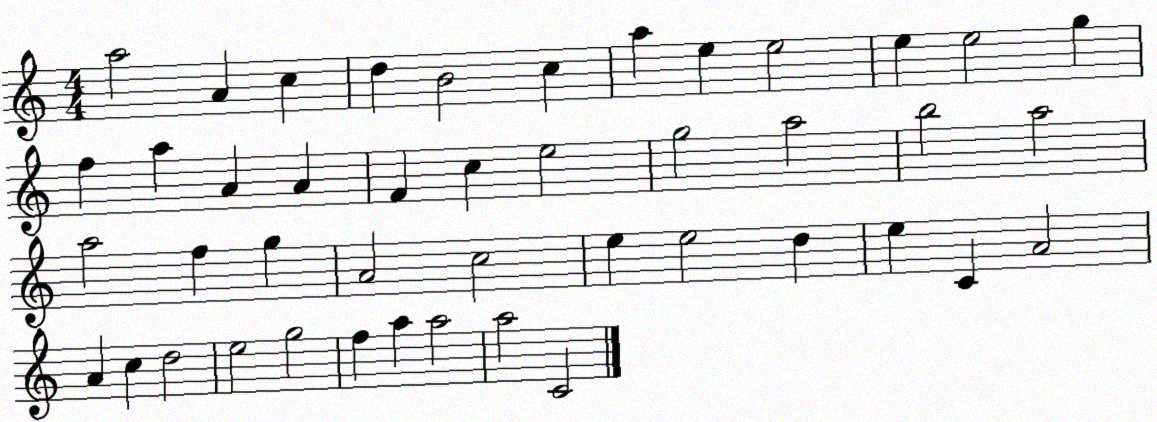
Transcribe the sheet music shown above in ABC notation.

X:1
T:
M:4/4
L:1/8
K:C
a4 A2 c2 | d2 B4 c2 | a2 e2 e4 | e2 e4 g2 |
f2 a2 A2 A2 | F2 c2 e4 | g4 a4 | b4 a4 |
a4 f2 g2 | A4 c4 | e2 e4 d2 | e2 C2 A4 |
A2 c2 d4 | e4 g4 | f2 a2 a4 | a4 C4 |]